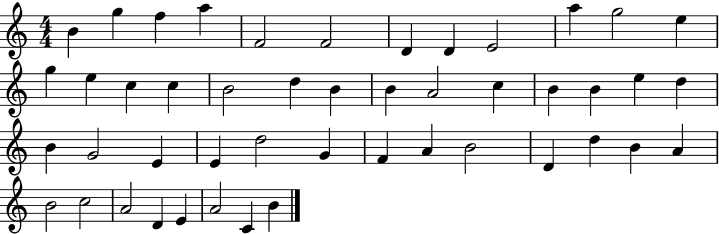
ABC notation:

X:1
T:
M:4/4
L:1/8
K:C
B2 g2 f2 a2 | F4 F4 | D2 D2 E4 | a2 g4 e2 |
g2 e2 c2 c2 | B4 d2 B2 | B2 A4 c2 | B2 B2 e2 d2 |
B2 G4 E2 | E2 d4 G2 | F2 A2 B4 | D2 d2 B2 A2 |
B4 c4 | A4 D2 E2 | A4 C2 B2 |]